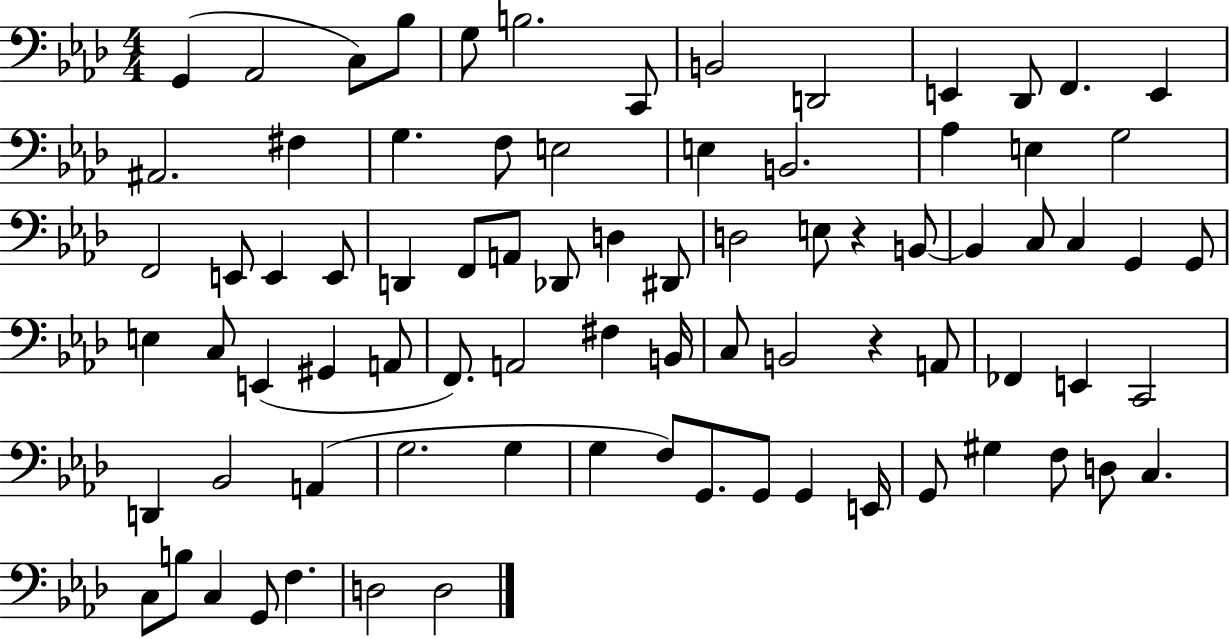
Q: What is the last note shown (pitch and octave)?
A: D3